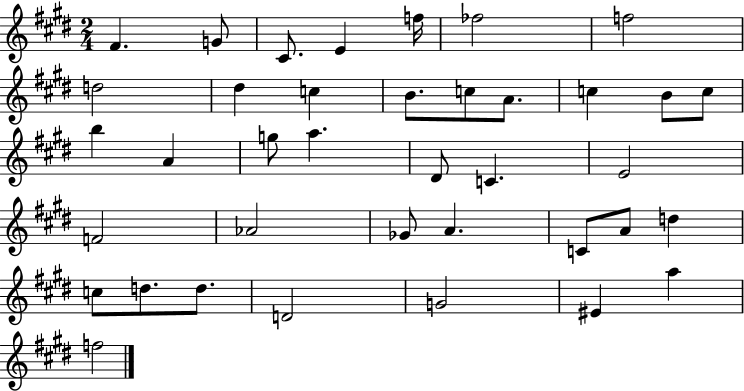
F#4/q. G4/e C#4/e. E4/q F5/s Fb5/h F5/h D5/h D#5/q C5/q B4/e. C5/e A4/e. C5/q B4/e C5/e B5/q A4/q G5/e A5/q. D#4/e C4/q. E4/h F4/h Ab4/h Gb4/e A4/q. C4/e A4/e D5/q C5/e D5/e. D5/e. D4/h G4/h E#4/q A5/q F5/h